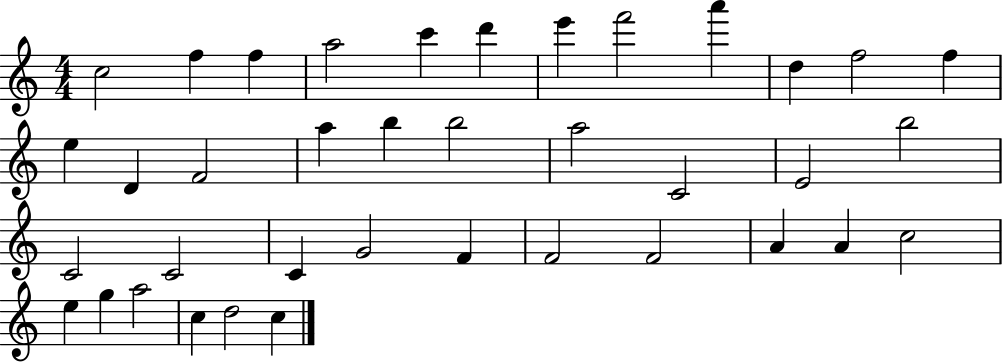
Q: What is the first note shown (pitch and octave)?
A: C5